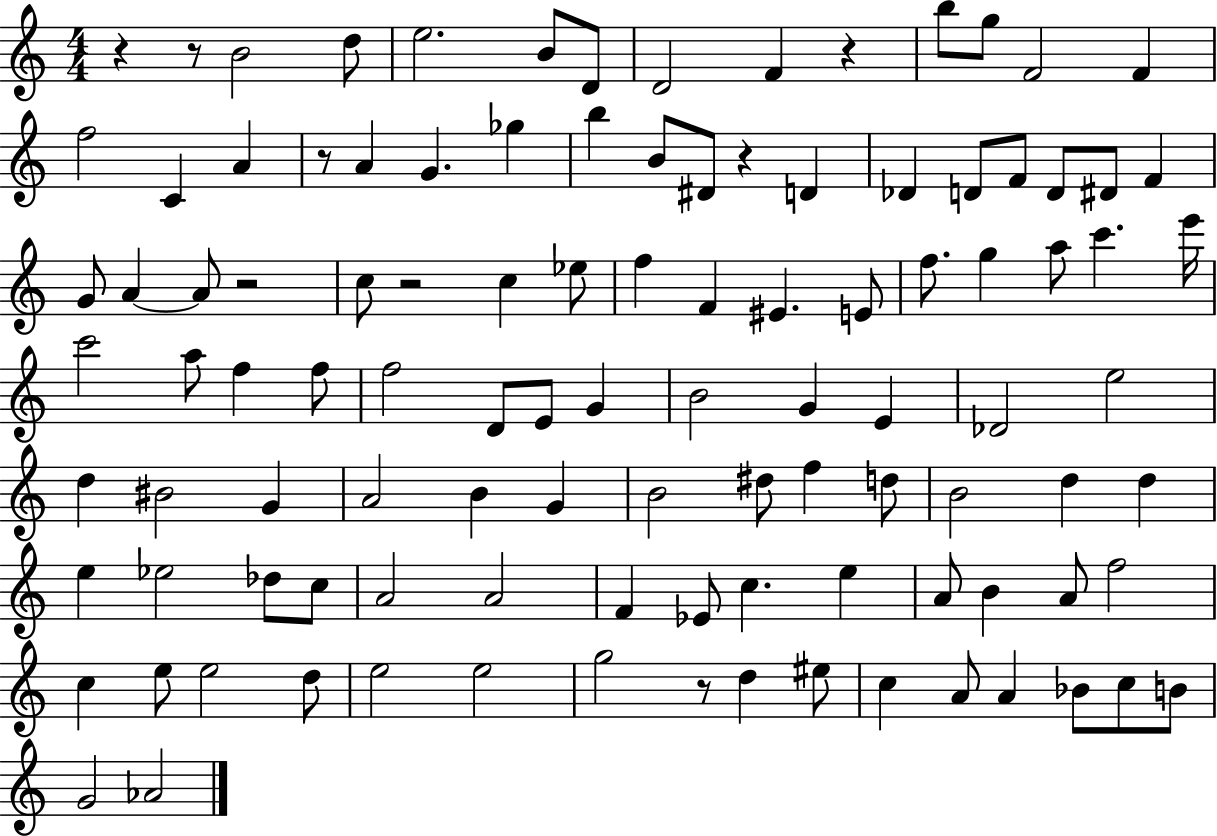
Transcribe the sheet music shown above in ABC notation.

X:1
T:
M:4/4
L:1/8
K:C
z2 z B4 d | e6 B D | D4 F2 z2 | b g F4 F2 |
f4 C2 A2 | z A2 G3 _g2 | b2 B ^D z2 =D2 | _D2 =D F =D ^D F2 |
G A2- A z4 | c z4 c2 _e | f2 F2 ^E3 =E | f3/2 g2 a c'3 e'/2 |
c'4 a f2 f | f4 D E G2 | B4 G2 E2 | _D4 e4 |
d2 ^B4 G2 | A4 B2 G2 | B4 ^d f2 =d | B4 d2 d2 |
e2 _e4 _d c | A4 A4 | F2 _E c3 =e2 | A B2 A f4 |
c2 e e4 d | e4 e4 | g4 z d2 ^e | c2 A A2 _B c =B |
G4 _A4 |]